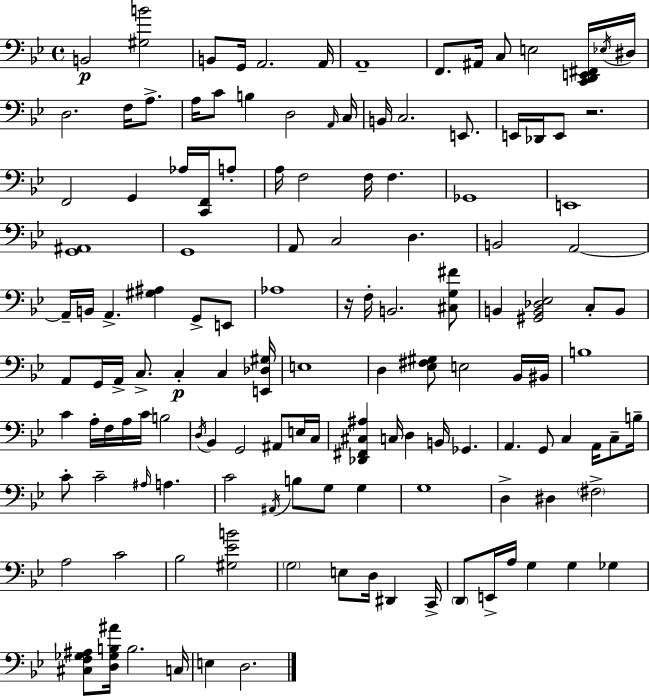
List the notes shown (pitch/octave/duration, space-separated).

B2/h [G#3,B4]/h B2/e G2/s A2/h. A2/s A2/w F2/e. A#2/s C3/e E3/h [C2,D2,E2,F#2]/s {Eb3/s} D#3/s D3/h. F3/s A3/e. A3/s C4/e B3/q D3/h {A2/s} C3/s B2/s C3/h. E2/e. E2/s Db2/s E2/e R/h. F2/h G2/q Ab3/s [C2,F2]/s A3/e A3/s F3/h F3/s F3/q. Gb2/w E2/w [G2,A#2]/w G2/w A2/e C3/h D3/q. B2/h A2/h A2/s B2/s A2/q. [G#3,A#3]/q G2/e E2/e Ab3/w R/s F3/s B2/h. [C#3,G3,F#4]/e B2/q [G#2,B2,Db3,Eb3]/h C3/e B2/e A2/e G2/s A2/s C3/e. C3/q C3/q [E2,Db3,G#3]/s E3/w D3/q [Eb3,F#3,G#3]/e E3/h Bb2/s B#2/s B3/w C4/q A3/s F3/s A3/s C4/s B3/h {D3/s} Bb2/q G2/h A#2/e E3/s C3/s [Db2,F#2,C#3,A#3]/q C3/s D3/q B2/s Gb2/q. A2/q. G2/e C3/q A2/s C3/e B3/s C4/e C4/h {A#3/s} A3/q. C4/h {A#2/s} B3/e G3/e G3/q G3/w D3/q D#3/q F#3/h A3/h C4/h Bb3/h [G#3,Eb4,B4]/h G3/h E3/e D3/s D#2/q C2/s D2/e E2/s A3/s G3/q G3/q Gb3/q [C#3,F3,Gb3,A#3]/e [D3,Gb3,B3,A#4]/s B3/h. C3/s E3/q D3/h.